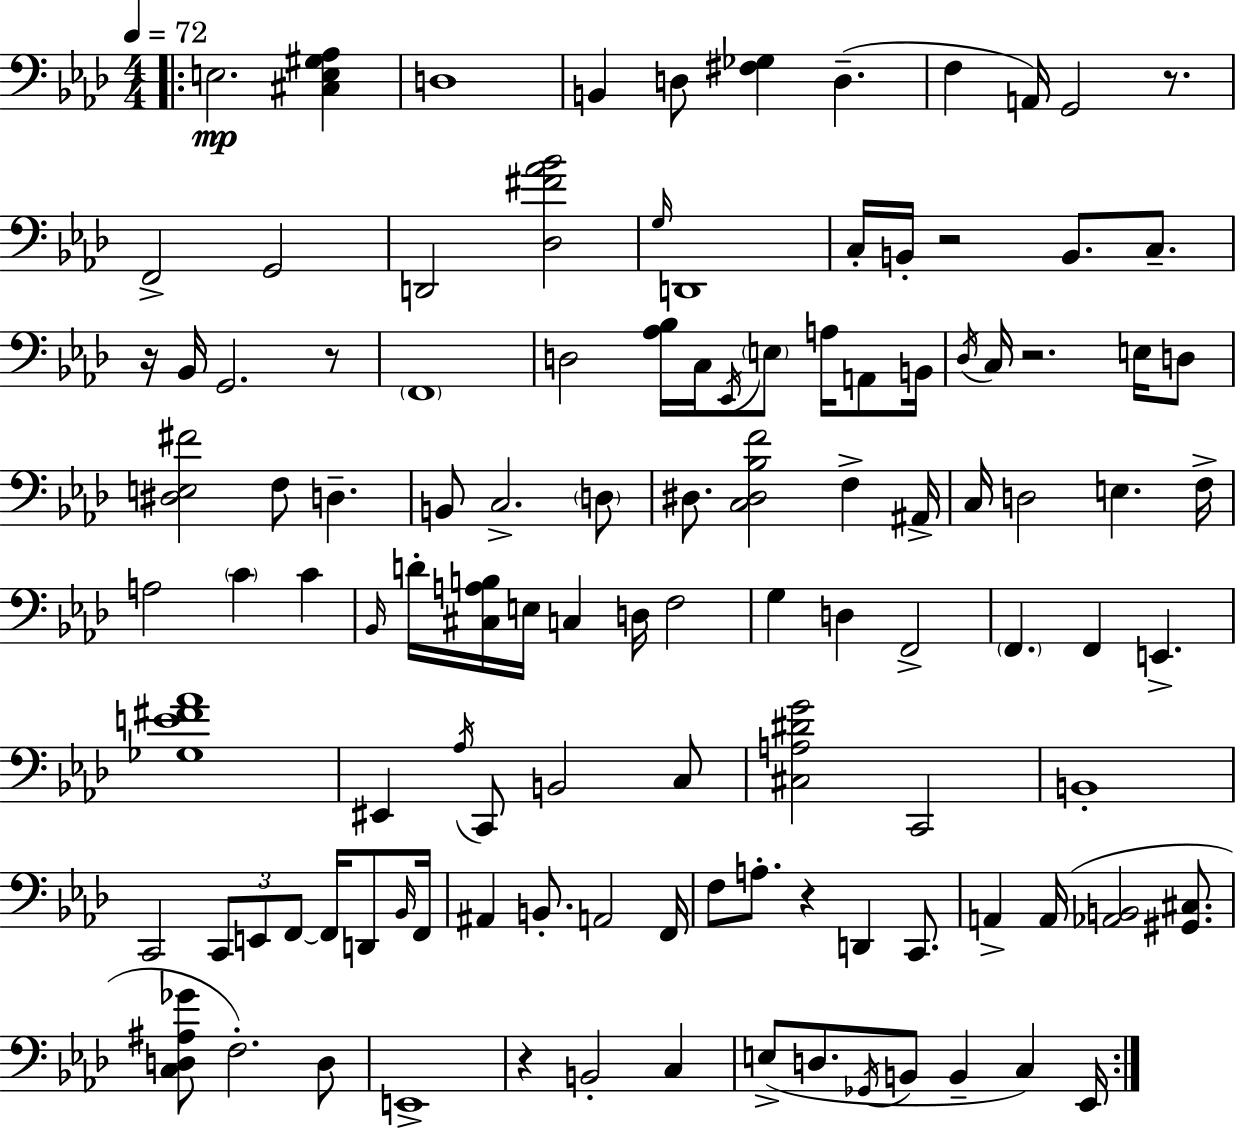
E3/h. [C#3,E3,G#3,Ab3]/q D3/w B2/q D3/e [F#3,Gb3]/q D3/q. F3/q A2/s G2/h R/e. F2/h G2/h D2/h [Db3,F#4,Ab4,Bb4]/h {G3/s} D2/w C3/s B2/s R/h B2/e. C3/e. R/s Bb2/s G2/h. R/e F2/w D3/h [Ab3,Bb3]/s C3/s {Eb2/s} E3/e A3/s A2/e B2/s {Db3/s} C3/s R/h. E3/s D3/e [D#3,E3,F#4]/h F3/e D3/q. B2/e C3/h. D3/e D#3/e. [C3,D#3,Bb3,F4]/h F3/q A#2/s C3/s D3/h E3/q. F3/s A3/h C4/q C4/q {Bb2/s} D4/s [C#3,A3,B3]/s E3/s C3/q D3/s F3/h G3/q D3/q F2/h F2/q. F2/q E2/q. [Gb3,E4,F#4,Ab4]/w E#2/q {Ab3/s} C2/e B2/h C3/e [C#3,A3,D#4,G4]/h C2/h B2/w C2/h 3(C2/e E2/e F2/e) F2/s D2/e {Bb2/s} F2/s A#2/q B2/e. A2/h F2/s F3/e A3/e. R/q D2/q C2/e. A2/q A2/s [Ab2,B2]/h [G#2,C#3]/e. [C3,D3,A#3,Gb4]/e F3/h. D3/e E2/w R/q B2/h C3/q E3/e D3/e. {Gb2/s} B2/e B2/q C3/q Eb2/s